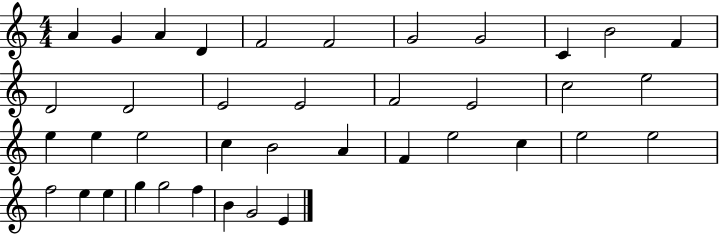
X:1
T:
M:4/4
L:1/8
K:C
A2 G2 A2 D2 | F4 F4 | G4 G4 | C2 B4 F2 |
D4 D4 | E4 E4 | F4 E4 | c4 e4 |
e2 e2 e4 | c2 B4 A2 | F2 e4 c2 | e4 e4 |
f4 e2 e2 | g2 g4 f2 | B2 G4 E2 |]